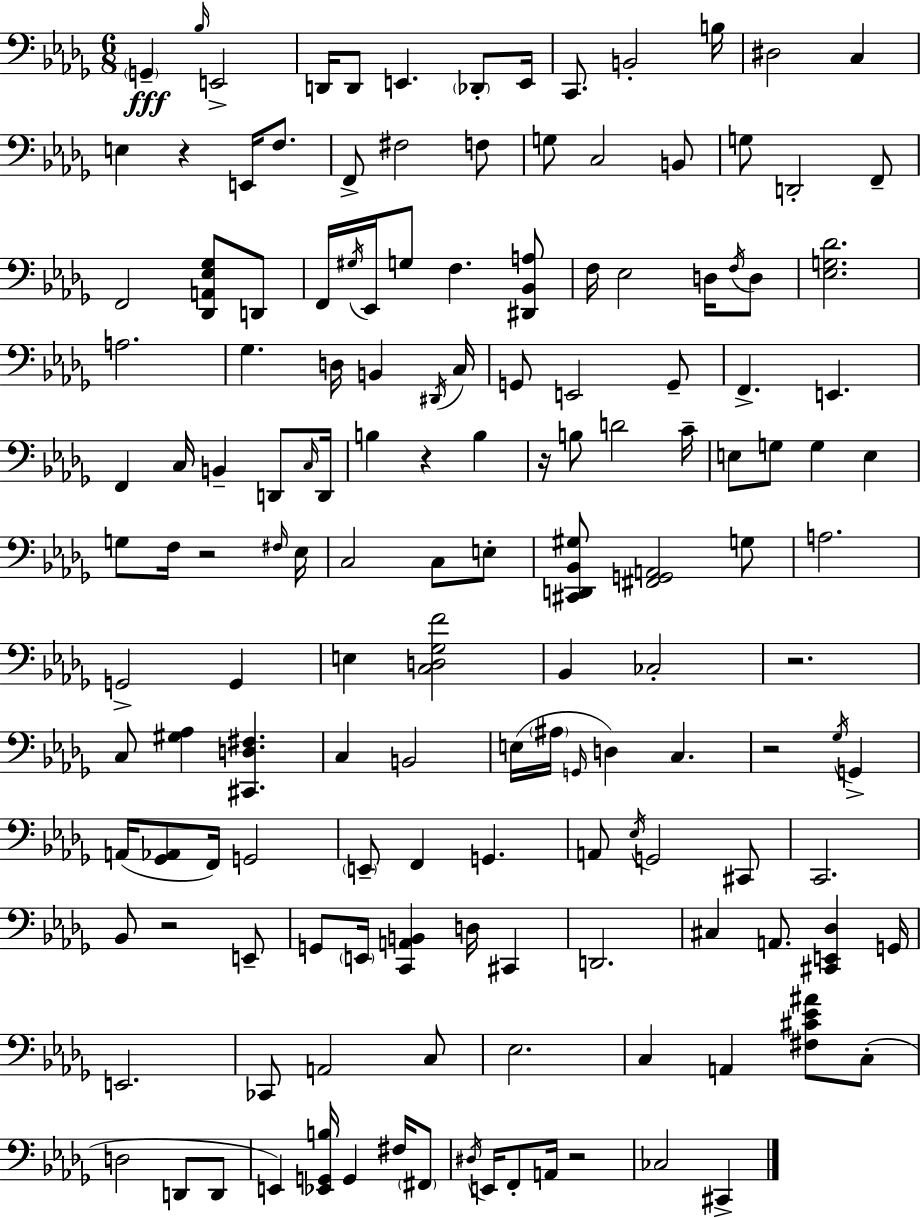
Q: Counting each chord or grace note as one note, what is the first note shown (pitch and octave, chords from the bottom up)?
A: G2